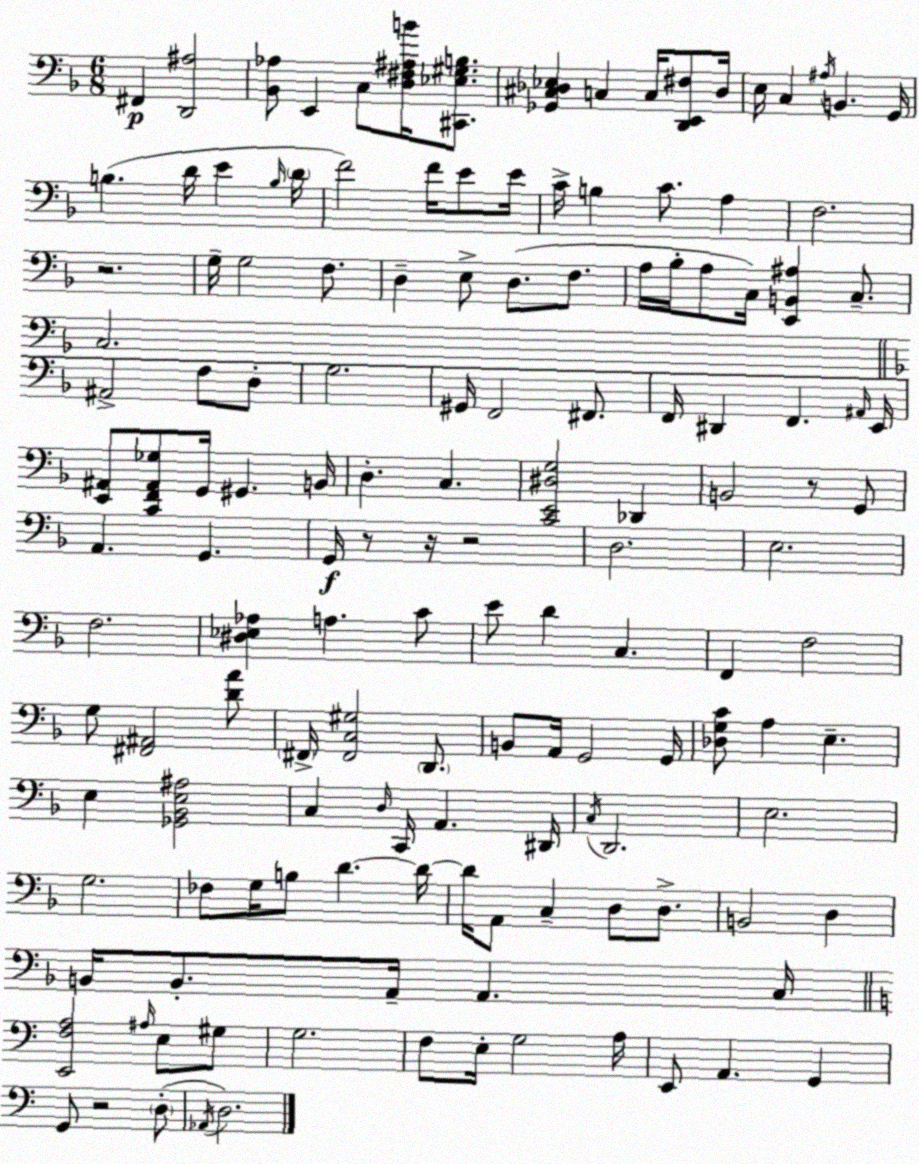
X:1
T:
M:6/8
L:1/8
K:F clef=bass
!p!^F,,2 [D,,^A,]4 | [B,,_A,] E,,2 C, [D,^F,^A,=B]/2 [^C,,_E,^G,=B,]3/2 | [_G,,^C,_D,_E,]2 =C,2 =C,/2 [=D,,=E,,^F,] _D,/2 | E,/2 C,2 {/^A,/2} =B,,3 G,,/2 |
(=B,3 D/2 E2 {=B,/2} D/2 | F4) F/2 E E/2 | !accent!C/2 =B,2 C3/2 A,2 | F,6 |
z6 | !tenuto!G,/2 G,4 F,3/2 | !tenuto!D,2 !accent!E, (D,3/2 F,3/2 | A,/2 .B,/2 A, C,/2) [E,,=B,,^A,]2 !tenuto!C,3/2 |
C,6 ||
K:F clef=bass
!accent!^A,,4 F, .D, | G,6 | ^G,,/2 F,,4 ^F,,3/2 | F,,/2 ^D,,2 F,,3 {^A,,/2} E,,/2 |
[E,,^A,,] [C,,F,,^A,,_G,] =G,,/2 ^G,,3 =B,,/2 | .D,3 C,3 | [C,,E,,^D,G,]4 _D,,2 | =B,,4 z G,, |
A,,3 G,,3 | !f!G,,/2 z z/2 z4 | D,6 | E,6 |
F,6 | [^D,_E,_A,]2 =A,3 C | E D2 C,3 | F,,2 F,4 |
G, [^F,,^A,,]4 [D=A] | !accent!^F,,/2 [^F,,C,^G,]4 D,,3/2 | =B,, A,,/2 G,,4 G,,/2 | [_D,G,C] A,2 !tenuto!E,3 |
E,2 [_G,,B,,E,^A,]4 | C,2 {D,/2} C,,/2 A,,3 ^D,,/2 | {/C,/2} D,,6 | E,6 |
G,6 | _F, G,/2 =B, D3- D/2- | D/2 A,, !tenuto!C,2 D, !accent!D,3/2 | =B,,4 D,2 |
=B,,/2 .=B,,3/2 !tenuto!A,,/2 A,,3 C,/2 ||
K:C clef=bass
[E,,F,A,]4 {^A,/2} E, ^G, | G,6 | F, .E,/2 G,4 A,/2 | E,, A,,3 G,,2 |
G,, z4 (.D, | {/_A,,/2} D,6) |]